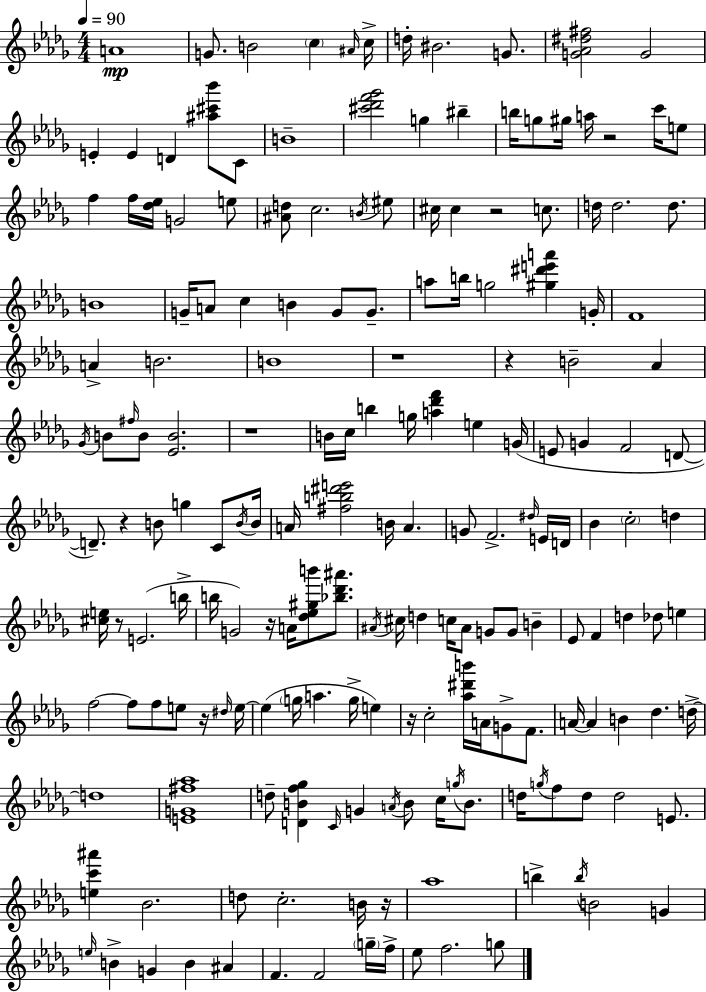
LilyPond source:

{
  \clef treble
  \numericTimeSignature
  \time 4/4
  \key bes \minor
  \tempo 4 = 90
  a'1\mp | g'8. b'2 \parenthesize c''4 \grace { ais'16 } c''16-> | d''16-. bis'2. g'8. | <g' aes' dis'' fis''>2 g'2 | \break e'4-. e'4 d'4 <ais'' cis''' bes'''>8 c'8 | b'1-- | <cis''' des''' f''' ges'''>2 g''4 bis''4-- | b''16 g''8 gis''16 a''16 r2 c'''16 e''8 | \break f''4 f''16 <des'' ees''>16 g'2 e''8 | <ais' d''>8 c''2. \acciaccatura { b'16 } eis''8 | cis''16 cis''4 r2 c''8. | d''16 d''2. d''8. | \break b'1 | g'16-- a'8 c''4 b'4 g'8 g'8.-- | a''8 b''16 g''2 <gis'' dis''' e''' a'''>4 g'16-. | f'1 | \break a'4-> b'2. | b'1 | r1 | r4 b'2-- aes'4 | \break \acciaccatura { ges'16 } b'8 \grace { fis''16 } b'8 <ees' b'>2. | r1 | b'16 c''16 b''4 g''16 <a'' des''' f'''>4 e''4 g'16( | e'8 g'4 f'2 d'8~ | \break d'8.--) r4 b'8 g''4 c'8 \acciaccatura { b'16 } b'16 | a'16 <fis'' b'' dis''' e'''>2 b'16 a'4. | g'8 f'2.-> \grace { dis''16 } e'16 d'16 | bes'4 \parenthesize c''2-. d''4 | \break <cis'' e''>16 r8 e'2.( b''16-> | b''16 g'2) r16 a'16 <des'' ees'' gis'' b'''>8 <bes'' des''' ais'''>8. | \acciaccatura { ais'16 } cis''16 d''4 c''16 ais'8 g'8 g'8 b'4-- | ees'8 f'4 d''4 des''8 e''4 | \break f''2~ f''8 f''8 e''8 r16 \grace { dis''16 } e''16~ | e''4( \parenthesize g''16 a''4. g''16-> e''4) | r16 c''2-. <aes'' dis''' b'''>16 a'16 g'8-> f'8. | a'16~ a'4 b'4 des''4. d''16->~ | \break d''1 | <e' g' fis'' aes''>1 | d''8-- <d' b' f'' ges''>4 \grace { c'16 } g'4 \acciaccatura { a'16 } b'8 c''16 \acciaccatura { g''16 } b'8. | d''16 \acciaccatura { g''16 } f''8 d''8 d''2 e'8. | \break <e'' c''' ais'''>4 bes'2. | d''8 c''2.-. b'16 r16 | aes''1 | b''4-> \acciaccatura { b''16 } b'2 g'4 | \break \grace { e''16 } b'4-> g'4 b'4 ais'4 | f'4. f'2 \parenthesize g''16-- f''16-> | ees''8 f''2. g''8 | \bar "|."
}